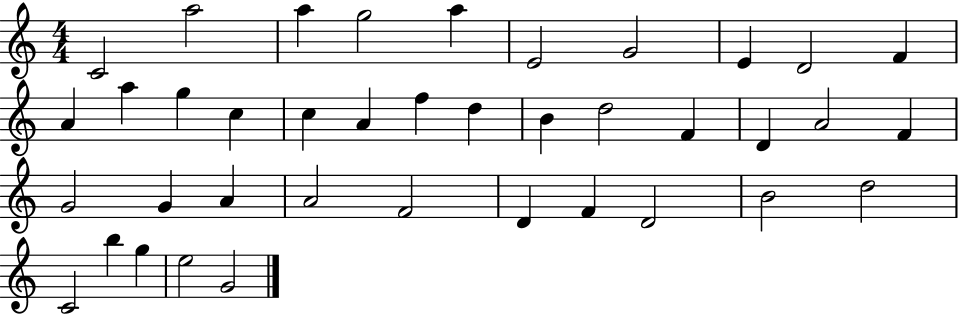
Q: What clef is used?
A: treble